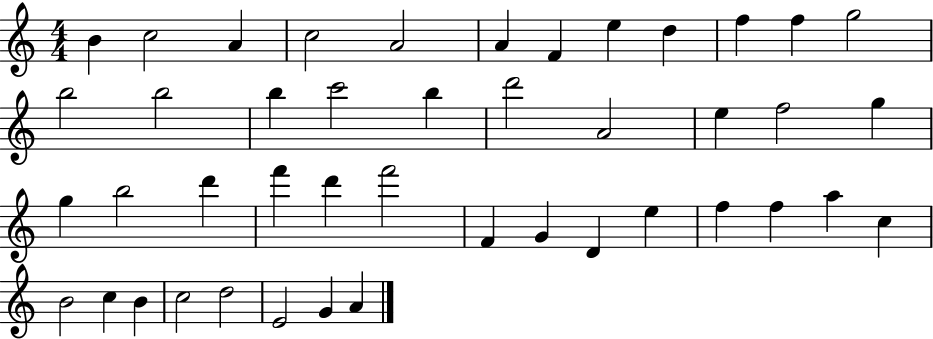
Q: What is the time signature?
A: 4/4